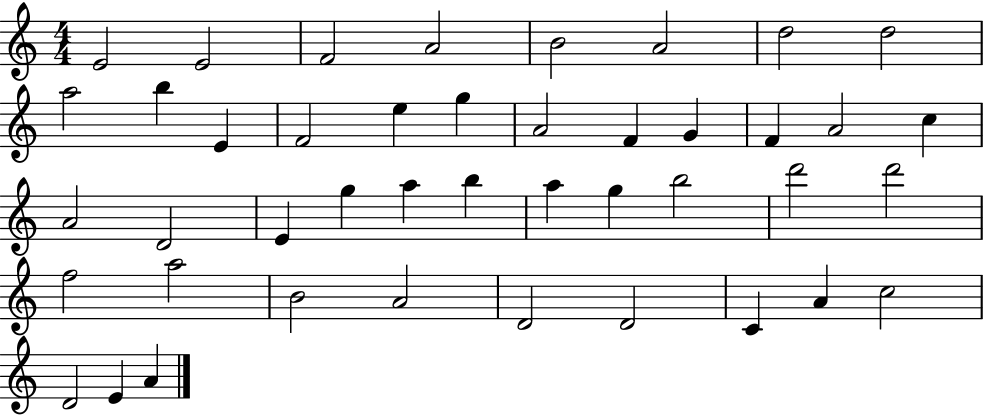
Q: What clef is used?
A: treble